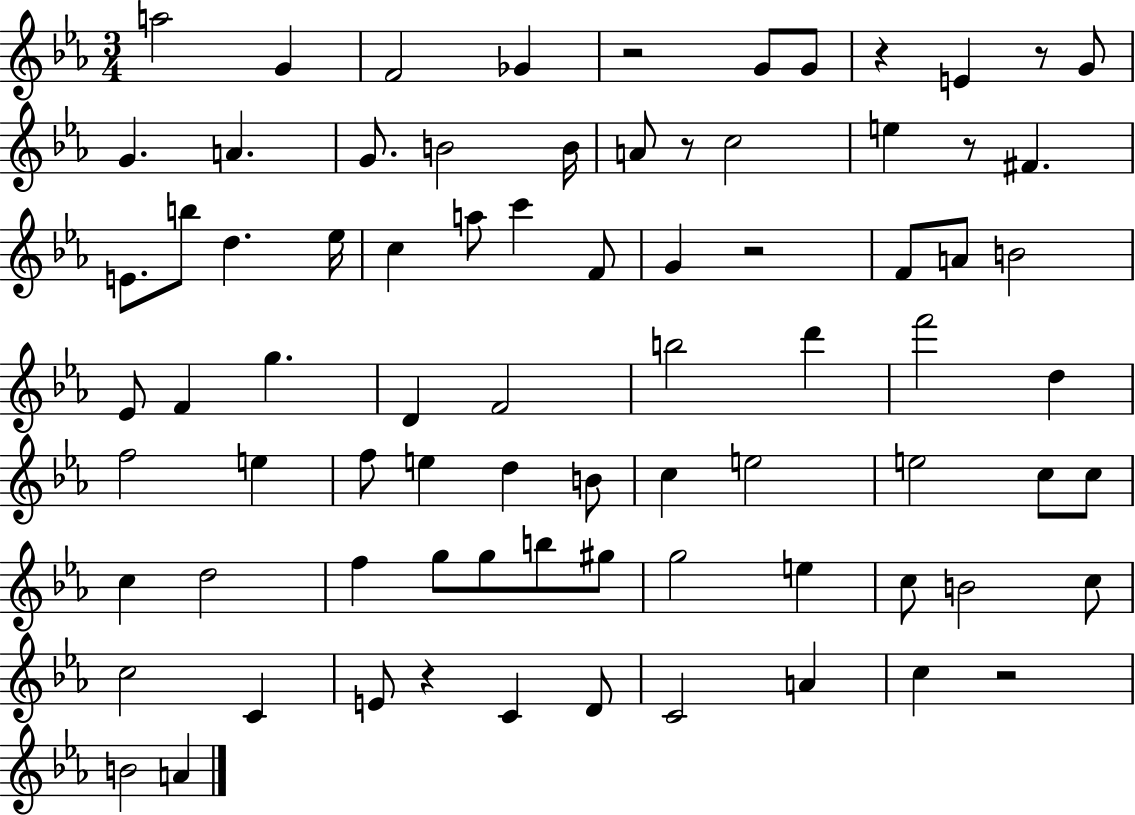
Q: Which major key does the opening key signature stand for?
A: Eb major